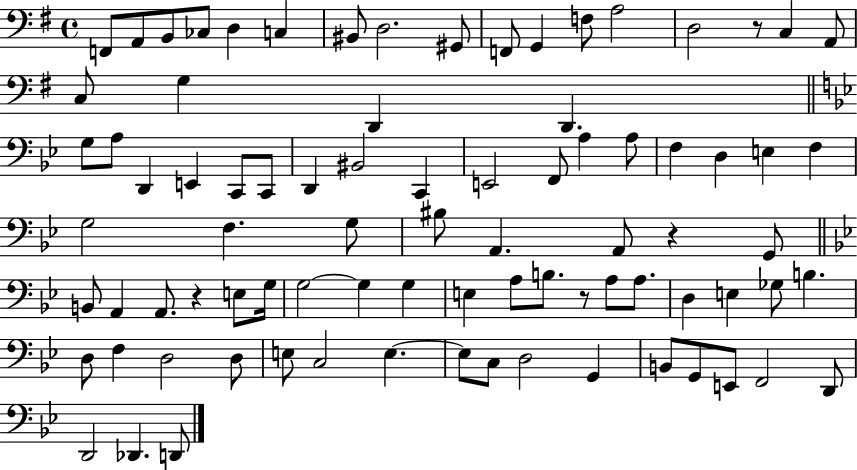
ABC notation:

X:1
T:
M:C
L:1/8
K:G clef=bass
=F,, A,, B,, _C, D,2 =C,2 | ^B,, D,6 ^G,, | =F,, G,,2 =F, A,4 | D,4 z C,2 A,, |
C, G,2 D,,2 D,,3 ||
K:Bb clef=bass
G, A, D,,2 =E,,2 C,, C,, | D,,2 ^B,,4 C,,2 | =E,,4 F,, A,2 A, | F,2 D,2 =E,2 F,2 |
G,4 F,3 G, | ^B, A,,3 A,, z2 G,, ||
K:Bb clef=bass
=B,, A,,2 A,,3/2 z2 =E, G,/2 | G,4- G,2 G,2 | =E,2 A, =B,3/2 z A, A,3/2 | D,2 =E,2 _G, =B,3 |
D, F,2 D,4 D, | =E, C,4 =E,3- | =E, C, D,4 G,,2 | =B,, G,, =E,, F,,4 D,, |
D,,4 _D,,3 =D,, |]